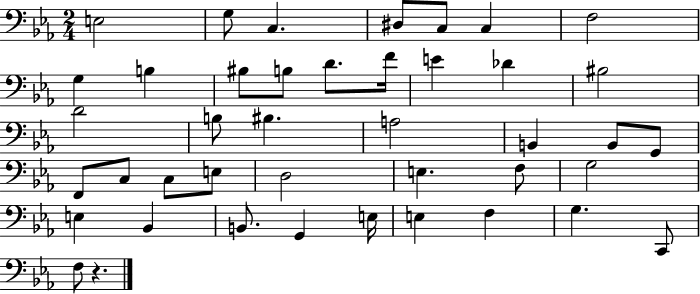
X:1
T:
M:2/4
L:1/8
K:Eb clef=bass
=E,4 | G, C,3 | ^D, C, C,2 | F,4 |
G,2 =B,2 | ^B, =B, D3/2 F/2 | =E2 _D2 | ^B,4 |
D4 | =B, ^B,3 | =A,4 | =B,,2 =B,, G,, |
F,, C, C, =E, | D,4 | =E,3 F, | G,4 |
=E,2 B,,2 | =B,,3/2 G,,2 =E,/2 | =E,2 F,2 | G,3 C,, |
F, z3 |]